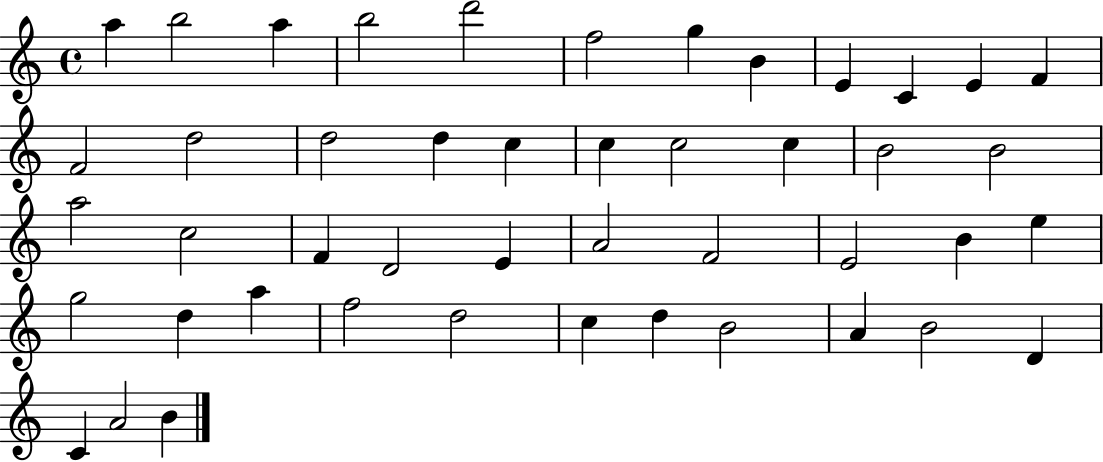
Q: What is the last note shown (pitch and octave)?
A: B4